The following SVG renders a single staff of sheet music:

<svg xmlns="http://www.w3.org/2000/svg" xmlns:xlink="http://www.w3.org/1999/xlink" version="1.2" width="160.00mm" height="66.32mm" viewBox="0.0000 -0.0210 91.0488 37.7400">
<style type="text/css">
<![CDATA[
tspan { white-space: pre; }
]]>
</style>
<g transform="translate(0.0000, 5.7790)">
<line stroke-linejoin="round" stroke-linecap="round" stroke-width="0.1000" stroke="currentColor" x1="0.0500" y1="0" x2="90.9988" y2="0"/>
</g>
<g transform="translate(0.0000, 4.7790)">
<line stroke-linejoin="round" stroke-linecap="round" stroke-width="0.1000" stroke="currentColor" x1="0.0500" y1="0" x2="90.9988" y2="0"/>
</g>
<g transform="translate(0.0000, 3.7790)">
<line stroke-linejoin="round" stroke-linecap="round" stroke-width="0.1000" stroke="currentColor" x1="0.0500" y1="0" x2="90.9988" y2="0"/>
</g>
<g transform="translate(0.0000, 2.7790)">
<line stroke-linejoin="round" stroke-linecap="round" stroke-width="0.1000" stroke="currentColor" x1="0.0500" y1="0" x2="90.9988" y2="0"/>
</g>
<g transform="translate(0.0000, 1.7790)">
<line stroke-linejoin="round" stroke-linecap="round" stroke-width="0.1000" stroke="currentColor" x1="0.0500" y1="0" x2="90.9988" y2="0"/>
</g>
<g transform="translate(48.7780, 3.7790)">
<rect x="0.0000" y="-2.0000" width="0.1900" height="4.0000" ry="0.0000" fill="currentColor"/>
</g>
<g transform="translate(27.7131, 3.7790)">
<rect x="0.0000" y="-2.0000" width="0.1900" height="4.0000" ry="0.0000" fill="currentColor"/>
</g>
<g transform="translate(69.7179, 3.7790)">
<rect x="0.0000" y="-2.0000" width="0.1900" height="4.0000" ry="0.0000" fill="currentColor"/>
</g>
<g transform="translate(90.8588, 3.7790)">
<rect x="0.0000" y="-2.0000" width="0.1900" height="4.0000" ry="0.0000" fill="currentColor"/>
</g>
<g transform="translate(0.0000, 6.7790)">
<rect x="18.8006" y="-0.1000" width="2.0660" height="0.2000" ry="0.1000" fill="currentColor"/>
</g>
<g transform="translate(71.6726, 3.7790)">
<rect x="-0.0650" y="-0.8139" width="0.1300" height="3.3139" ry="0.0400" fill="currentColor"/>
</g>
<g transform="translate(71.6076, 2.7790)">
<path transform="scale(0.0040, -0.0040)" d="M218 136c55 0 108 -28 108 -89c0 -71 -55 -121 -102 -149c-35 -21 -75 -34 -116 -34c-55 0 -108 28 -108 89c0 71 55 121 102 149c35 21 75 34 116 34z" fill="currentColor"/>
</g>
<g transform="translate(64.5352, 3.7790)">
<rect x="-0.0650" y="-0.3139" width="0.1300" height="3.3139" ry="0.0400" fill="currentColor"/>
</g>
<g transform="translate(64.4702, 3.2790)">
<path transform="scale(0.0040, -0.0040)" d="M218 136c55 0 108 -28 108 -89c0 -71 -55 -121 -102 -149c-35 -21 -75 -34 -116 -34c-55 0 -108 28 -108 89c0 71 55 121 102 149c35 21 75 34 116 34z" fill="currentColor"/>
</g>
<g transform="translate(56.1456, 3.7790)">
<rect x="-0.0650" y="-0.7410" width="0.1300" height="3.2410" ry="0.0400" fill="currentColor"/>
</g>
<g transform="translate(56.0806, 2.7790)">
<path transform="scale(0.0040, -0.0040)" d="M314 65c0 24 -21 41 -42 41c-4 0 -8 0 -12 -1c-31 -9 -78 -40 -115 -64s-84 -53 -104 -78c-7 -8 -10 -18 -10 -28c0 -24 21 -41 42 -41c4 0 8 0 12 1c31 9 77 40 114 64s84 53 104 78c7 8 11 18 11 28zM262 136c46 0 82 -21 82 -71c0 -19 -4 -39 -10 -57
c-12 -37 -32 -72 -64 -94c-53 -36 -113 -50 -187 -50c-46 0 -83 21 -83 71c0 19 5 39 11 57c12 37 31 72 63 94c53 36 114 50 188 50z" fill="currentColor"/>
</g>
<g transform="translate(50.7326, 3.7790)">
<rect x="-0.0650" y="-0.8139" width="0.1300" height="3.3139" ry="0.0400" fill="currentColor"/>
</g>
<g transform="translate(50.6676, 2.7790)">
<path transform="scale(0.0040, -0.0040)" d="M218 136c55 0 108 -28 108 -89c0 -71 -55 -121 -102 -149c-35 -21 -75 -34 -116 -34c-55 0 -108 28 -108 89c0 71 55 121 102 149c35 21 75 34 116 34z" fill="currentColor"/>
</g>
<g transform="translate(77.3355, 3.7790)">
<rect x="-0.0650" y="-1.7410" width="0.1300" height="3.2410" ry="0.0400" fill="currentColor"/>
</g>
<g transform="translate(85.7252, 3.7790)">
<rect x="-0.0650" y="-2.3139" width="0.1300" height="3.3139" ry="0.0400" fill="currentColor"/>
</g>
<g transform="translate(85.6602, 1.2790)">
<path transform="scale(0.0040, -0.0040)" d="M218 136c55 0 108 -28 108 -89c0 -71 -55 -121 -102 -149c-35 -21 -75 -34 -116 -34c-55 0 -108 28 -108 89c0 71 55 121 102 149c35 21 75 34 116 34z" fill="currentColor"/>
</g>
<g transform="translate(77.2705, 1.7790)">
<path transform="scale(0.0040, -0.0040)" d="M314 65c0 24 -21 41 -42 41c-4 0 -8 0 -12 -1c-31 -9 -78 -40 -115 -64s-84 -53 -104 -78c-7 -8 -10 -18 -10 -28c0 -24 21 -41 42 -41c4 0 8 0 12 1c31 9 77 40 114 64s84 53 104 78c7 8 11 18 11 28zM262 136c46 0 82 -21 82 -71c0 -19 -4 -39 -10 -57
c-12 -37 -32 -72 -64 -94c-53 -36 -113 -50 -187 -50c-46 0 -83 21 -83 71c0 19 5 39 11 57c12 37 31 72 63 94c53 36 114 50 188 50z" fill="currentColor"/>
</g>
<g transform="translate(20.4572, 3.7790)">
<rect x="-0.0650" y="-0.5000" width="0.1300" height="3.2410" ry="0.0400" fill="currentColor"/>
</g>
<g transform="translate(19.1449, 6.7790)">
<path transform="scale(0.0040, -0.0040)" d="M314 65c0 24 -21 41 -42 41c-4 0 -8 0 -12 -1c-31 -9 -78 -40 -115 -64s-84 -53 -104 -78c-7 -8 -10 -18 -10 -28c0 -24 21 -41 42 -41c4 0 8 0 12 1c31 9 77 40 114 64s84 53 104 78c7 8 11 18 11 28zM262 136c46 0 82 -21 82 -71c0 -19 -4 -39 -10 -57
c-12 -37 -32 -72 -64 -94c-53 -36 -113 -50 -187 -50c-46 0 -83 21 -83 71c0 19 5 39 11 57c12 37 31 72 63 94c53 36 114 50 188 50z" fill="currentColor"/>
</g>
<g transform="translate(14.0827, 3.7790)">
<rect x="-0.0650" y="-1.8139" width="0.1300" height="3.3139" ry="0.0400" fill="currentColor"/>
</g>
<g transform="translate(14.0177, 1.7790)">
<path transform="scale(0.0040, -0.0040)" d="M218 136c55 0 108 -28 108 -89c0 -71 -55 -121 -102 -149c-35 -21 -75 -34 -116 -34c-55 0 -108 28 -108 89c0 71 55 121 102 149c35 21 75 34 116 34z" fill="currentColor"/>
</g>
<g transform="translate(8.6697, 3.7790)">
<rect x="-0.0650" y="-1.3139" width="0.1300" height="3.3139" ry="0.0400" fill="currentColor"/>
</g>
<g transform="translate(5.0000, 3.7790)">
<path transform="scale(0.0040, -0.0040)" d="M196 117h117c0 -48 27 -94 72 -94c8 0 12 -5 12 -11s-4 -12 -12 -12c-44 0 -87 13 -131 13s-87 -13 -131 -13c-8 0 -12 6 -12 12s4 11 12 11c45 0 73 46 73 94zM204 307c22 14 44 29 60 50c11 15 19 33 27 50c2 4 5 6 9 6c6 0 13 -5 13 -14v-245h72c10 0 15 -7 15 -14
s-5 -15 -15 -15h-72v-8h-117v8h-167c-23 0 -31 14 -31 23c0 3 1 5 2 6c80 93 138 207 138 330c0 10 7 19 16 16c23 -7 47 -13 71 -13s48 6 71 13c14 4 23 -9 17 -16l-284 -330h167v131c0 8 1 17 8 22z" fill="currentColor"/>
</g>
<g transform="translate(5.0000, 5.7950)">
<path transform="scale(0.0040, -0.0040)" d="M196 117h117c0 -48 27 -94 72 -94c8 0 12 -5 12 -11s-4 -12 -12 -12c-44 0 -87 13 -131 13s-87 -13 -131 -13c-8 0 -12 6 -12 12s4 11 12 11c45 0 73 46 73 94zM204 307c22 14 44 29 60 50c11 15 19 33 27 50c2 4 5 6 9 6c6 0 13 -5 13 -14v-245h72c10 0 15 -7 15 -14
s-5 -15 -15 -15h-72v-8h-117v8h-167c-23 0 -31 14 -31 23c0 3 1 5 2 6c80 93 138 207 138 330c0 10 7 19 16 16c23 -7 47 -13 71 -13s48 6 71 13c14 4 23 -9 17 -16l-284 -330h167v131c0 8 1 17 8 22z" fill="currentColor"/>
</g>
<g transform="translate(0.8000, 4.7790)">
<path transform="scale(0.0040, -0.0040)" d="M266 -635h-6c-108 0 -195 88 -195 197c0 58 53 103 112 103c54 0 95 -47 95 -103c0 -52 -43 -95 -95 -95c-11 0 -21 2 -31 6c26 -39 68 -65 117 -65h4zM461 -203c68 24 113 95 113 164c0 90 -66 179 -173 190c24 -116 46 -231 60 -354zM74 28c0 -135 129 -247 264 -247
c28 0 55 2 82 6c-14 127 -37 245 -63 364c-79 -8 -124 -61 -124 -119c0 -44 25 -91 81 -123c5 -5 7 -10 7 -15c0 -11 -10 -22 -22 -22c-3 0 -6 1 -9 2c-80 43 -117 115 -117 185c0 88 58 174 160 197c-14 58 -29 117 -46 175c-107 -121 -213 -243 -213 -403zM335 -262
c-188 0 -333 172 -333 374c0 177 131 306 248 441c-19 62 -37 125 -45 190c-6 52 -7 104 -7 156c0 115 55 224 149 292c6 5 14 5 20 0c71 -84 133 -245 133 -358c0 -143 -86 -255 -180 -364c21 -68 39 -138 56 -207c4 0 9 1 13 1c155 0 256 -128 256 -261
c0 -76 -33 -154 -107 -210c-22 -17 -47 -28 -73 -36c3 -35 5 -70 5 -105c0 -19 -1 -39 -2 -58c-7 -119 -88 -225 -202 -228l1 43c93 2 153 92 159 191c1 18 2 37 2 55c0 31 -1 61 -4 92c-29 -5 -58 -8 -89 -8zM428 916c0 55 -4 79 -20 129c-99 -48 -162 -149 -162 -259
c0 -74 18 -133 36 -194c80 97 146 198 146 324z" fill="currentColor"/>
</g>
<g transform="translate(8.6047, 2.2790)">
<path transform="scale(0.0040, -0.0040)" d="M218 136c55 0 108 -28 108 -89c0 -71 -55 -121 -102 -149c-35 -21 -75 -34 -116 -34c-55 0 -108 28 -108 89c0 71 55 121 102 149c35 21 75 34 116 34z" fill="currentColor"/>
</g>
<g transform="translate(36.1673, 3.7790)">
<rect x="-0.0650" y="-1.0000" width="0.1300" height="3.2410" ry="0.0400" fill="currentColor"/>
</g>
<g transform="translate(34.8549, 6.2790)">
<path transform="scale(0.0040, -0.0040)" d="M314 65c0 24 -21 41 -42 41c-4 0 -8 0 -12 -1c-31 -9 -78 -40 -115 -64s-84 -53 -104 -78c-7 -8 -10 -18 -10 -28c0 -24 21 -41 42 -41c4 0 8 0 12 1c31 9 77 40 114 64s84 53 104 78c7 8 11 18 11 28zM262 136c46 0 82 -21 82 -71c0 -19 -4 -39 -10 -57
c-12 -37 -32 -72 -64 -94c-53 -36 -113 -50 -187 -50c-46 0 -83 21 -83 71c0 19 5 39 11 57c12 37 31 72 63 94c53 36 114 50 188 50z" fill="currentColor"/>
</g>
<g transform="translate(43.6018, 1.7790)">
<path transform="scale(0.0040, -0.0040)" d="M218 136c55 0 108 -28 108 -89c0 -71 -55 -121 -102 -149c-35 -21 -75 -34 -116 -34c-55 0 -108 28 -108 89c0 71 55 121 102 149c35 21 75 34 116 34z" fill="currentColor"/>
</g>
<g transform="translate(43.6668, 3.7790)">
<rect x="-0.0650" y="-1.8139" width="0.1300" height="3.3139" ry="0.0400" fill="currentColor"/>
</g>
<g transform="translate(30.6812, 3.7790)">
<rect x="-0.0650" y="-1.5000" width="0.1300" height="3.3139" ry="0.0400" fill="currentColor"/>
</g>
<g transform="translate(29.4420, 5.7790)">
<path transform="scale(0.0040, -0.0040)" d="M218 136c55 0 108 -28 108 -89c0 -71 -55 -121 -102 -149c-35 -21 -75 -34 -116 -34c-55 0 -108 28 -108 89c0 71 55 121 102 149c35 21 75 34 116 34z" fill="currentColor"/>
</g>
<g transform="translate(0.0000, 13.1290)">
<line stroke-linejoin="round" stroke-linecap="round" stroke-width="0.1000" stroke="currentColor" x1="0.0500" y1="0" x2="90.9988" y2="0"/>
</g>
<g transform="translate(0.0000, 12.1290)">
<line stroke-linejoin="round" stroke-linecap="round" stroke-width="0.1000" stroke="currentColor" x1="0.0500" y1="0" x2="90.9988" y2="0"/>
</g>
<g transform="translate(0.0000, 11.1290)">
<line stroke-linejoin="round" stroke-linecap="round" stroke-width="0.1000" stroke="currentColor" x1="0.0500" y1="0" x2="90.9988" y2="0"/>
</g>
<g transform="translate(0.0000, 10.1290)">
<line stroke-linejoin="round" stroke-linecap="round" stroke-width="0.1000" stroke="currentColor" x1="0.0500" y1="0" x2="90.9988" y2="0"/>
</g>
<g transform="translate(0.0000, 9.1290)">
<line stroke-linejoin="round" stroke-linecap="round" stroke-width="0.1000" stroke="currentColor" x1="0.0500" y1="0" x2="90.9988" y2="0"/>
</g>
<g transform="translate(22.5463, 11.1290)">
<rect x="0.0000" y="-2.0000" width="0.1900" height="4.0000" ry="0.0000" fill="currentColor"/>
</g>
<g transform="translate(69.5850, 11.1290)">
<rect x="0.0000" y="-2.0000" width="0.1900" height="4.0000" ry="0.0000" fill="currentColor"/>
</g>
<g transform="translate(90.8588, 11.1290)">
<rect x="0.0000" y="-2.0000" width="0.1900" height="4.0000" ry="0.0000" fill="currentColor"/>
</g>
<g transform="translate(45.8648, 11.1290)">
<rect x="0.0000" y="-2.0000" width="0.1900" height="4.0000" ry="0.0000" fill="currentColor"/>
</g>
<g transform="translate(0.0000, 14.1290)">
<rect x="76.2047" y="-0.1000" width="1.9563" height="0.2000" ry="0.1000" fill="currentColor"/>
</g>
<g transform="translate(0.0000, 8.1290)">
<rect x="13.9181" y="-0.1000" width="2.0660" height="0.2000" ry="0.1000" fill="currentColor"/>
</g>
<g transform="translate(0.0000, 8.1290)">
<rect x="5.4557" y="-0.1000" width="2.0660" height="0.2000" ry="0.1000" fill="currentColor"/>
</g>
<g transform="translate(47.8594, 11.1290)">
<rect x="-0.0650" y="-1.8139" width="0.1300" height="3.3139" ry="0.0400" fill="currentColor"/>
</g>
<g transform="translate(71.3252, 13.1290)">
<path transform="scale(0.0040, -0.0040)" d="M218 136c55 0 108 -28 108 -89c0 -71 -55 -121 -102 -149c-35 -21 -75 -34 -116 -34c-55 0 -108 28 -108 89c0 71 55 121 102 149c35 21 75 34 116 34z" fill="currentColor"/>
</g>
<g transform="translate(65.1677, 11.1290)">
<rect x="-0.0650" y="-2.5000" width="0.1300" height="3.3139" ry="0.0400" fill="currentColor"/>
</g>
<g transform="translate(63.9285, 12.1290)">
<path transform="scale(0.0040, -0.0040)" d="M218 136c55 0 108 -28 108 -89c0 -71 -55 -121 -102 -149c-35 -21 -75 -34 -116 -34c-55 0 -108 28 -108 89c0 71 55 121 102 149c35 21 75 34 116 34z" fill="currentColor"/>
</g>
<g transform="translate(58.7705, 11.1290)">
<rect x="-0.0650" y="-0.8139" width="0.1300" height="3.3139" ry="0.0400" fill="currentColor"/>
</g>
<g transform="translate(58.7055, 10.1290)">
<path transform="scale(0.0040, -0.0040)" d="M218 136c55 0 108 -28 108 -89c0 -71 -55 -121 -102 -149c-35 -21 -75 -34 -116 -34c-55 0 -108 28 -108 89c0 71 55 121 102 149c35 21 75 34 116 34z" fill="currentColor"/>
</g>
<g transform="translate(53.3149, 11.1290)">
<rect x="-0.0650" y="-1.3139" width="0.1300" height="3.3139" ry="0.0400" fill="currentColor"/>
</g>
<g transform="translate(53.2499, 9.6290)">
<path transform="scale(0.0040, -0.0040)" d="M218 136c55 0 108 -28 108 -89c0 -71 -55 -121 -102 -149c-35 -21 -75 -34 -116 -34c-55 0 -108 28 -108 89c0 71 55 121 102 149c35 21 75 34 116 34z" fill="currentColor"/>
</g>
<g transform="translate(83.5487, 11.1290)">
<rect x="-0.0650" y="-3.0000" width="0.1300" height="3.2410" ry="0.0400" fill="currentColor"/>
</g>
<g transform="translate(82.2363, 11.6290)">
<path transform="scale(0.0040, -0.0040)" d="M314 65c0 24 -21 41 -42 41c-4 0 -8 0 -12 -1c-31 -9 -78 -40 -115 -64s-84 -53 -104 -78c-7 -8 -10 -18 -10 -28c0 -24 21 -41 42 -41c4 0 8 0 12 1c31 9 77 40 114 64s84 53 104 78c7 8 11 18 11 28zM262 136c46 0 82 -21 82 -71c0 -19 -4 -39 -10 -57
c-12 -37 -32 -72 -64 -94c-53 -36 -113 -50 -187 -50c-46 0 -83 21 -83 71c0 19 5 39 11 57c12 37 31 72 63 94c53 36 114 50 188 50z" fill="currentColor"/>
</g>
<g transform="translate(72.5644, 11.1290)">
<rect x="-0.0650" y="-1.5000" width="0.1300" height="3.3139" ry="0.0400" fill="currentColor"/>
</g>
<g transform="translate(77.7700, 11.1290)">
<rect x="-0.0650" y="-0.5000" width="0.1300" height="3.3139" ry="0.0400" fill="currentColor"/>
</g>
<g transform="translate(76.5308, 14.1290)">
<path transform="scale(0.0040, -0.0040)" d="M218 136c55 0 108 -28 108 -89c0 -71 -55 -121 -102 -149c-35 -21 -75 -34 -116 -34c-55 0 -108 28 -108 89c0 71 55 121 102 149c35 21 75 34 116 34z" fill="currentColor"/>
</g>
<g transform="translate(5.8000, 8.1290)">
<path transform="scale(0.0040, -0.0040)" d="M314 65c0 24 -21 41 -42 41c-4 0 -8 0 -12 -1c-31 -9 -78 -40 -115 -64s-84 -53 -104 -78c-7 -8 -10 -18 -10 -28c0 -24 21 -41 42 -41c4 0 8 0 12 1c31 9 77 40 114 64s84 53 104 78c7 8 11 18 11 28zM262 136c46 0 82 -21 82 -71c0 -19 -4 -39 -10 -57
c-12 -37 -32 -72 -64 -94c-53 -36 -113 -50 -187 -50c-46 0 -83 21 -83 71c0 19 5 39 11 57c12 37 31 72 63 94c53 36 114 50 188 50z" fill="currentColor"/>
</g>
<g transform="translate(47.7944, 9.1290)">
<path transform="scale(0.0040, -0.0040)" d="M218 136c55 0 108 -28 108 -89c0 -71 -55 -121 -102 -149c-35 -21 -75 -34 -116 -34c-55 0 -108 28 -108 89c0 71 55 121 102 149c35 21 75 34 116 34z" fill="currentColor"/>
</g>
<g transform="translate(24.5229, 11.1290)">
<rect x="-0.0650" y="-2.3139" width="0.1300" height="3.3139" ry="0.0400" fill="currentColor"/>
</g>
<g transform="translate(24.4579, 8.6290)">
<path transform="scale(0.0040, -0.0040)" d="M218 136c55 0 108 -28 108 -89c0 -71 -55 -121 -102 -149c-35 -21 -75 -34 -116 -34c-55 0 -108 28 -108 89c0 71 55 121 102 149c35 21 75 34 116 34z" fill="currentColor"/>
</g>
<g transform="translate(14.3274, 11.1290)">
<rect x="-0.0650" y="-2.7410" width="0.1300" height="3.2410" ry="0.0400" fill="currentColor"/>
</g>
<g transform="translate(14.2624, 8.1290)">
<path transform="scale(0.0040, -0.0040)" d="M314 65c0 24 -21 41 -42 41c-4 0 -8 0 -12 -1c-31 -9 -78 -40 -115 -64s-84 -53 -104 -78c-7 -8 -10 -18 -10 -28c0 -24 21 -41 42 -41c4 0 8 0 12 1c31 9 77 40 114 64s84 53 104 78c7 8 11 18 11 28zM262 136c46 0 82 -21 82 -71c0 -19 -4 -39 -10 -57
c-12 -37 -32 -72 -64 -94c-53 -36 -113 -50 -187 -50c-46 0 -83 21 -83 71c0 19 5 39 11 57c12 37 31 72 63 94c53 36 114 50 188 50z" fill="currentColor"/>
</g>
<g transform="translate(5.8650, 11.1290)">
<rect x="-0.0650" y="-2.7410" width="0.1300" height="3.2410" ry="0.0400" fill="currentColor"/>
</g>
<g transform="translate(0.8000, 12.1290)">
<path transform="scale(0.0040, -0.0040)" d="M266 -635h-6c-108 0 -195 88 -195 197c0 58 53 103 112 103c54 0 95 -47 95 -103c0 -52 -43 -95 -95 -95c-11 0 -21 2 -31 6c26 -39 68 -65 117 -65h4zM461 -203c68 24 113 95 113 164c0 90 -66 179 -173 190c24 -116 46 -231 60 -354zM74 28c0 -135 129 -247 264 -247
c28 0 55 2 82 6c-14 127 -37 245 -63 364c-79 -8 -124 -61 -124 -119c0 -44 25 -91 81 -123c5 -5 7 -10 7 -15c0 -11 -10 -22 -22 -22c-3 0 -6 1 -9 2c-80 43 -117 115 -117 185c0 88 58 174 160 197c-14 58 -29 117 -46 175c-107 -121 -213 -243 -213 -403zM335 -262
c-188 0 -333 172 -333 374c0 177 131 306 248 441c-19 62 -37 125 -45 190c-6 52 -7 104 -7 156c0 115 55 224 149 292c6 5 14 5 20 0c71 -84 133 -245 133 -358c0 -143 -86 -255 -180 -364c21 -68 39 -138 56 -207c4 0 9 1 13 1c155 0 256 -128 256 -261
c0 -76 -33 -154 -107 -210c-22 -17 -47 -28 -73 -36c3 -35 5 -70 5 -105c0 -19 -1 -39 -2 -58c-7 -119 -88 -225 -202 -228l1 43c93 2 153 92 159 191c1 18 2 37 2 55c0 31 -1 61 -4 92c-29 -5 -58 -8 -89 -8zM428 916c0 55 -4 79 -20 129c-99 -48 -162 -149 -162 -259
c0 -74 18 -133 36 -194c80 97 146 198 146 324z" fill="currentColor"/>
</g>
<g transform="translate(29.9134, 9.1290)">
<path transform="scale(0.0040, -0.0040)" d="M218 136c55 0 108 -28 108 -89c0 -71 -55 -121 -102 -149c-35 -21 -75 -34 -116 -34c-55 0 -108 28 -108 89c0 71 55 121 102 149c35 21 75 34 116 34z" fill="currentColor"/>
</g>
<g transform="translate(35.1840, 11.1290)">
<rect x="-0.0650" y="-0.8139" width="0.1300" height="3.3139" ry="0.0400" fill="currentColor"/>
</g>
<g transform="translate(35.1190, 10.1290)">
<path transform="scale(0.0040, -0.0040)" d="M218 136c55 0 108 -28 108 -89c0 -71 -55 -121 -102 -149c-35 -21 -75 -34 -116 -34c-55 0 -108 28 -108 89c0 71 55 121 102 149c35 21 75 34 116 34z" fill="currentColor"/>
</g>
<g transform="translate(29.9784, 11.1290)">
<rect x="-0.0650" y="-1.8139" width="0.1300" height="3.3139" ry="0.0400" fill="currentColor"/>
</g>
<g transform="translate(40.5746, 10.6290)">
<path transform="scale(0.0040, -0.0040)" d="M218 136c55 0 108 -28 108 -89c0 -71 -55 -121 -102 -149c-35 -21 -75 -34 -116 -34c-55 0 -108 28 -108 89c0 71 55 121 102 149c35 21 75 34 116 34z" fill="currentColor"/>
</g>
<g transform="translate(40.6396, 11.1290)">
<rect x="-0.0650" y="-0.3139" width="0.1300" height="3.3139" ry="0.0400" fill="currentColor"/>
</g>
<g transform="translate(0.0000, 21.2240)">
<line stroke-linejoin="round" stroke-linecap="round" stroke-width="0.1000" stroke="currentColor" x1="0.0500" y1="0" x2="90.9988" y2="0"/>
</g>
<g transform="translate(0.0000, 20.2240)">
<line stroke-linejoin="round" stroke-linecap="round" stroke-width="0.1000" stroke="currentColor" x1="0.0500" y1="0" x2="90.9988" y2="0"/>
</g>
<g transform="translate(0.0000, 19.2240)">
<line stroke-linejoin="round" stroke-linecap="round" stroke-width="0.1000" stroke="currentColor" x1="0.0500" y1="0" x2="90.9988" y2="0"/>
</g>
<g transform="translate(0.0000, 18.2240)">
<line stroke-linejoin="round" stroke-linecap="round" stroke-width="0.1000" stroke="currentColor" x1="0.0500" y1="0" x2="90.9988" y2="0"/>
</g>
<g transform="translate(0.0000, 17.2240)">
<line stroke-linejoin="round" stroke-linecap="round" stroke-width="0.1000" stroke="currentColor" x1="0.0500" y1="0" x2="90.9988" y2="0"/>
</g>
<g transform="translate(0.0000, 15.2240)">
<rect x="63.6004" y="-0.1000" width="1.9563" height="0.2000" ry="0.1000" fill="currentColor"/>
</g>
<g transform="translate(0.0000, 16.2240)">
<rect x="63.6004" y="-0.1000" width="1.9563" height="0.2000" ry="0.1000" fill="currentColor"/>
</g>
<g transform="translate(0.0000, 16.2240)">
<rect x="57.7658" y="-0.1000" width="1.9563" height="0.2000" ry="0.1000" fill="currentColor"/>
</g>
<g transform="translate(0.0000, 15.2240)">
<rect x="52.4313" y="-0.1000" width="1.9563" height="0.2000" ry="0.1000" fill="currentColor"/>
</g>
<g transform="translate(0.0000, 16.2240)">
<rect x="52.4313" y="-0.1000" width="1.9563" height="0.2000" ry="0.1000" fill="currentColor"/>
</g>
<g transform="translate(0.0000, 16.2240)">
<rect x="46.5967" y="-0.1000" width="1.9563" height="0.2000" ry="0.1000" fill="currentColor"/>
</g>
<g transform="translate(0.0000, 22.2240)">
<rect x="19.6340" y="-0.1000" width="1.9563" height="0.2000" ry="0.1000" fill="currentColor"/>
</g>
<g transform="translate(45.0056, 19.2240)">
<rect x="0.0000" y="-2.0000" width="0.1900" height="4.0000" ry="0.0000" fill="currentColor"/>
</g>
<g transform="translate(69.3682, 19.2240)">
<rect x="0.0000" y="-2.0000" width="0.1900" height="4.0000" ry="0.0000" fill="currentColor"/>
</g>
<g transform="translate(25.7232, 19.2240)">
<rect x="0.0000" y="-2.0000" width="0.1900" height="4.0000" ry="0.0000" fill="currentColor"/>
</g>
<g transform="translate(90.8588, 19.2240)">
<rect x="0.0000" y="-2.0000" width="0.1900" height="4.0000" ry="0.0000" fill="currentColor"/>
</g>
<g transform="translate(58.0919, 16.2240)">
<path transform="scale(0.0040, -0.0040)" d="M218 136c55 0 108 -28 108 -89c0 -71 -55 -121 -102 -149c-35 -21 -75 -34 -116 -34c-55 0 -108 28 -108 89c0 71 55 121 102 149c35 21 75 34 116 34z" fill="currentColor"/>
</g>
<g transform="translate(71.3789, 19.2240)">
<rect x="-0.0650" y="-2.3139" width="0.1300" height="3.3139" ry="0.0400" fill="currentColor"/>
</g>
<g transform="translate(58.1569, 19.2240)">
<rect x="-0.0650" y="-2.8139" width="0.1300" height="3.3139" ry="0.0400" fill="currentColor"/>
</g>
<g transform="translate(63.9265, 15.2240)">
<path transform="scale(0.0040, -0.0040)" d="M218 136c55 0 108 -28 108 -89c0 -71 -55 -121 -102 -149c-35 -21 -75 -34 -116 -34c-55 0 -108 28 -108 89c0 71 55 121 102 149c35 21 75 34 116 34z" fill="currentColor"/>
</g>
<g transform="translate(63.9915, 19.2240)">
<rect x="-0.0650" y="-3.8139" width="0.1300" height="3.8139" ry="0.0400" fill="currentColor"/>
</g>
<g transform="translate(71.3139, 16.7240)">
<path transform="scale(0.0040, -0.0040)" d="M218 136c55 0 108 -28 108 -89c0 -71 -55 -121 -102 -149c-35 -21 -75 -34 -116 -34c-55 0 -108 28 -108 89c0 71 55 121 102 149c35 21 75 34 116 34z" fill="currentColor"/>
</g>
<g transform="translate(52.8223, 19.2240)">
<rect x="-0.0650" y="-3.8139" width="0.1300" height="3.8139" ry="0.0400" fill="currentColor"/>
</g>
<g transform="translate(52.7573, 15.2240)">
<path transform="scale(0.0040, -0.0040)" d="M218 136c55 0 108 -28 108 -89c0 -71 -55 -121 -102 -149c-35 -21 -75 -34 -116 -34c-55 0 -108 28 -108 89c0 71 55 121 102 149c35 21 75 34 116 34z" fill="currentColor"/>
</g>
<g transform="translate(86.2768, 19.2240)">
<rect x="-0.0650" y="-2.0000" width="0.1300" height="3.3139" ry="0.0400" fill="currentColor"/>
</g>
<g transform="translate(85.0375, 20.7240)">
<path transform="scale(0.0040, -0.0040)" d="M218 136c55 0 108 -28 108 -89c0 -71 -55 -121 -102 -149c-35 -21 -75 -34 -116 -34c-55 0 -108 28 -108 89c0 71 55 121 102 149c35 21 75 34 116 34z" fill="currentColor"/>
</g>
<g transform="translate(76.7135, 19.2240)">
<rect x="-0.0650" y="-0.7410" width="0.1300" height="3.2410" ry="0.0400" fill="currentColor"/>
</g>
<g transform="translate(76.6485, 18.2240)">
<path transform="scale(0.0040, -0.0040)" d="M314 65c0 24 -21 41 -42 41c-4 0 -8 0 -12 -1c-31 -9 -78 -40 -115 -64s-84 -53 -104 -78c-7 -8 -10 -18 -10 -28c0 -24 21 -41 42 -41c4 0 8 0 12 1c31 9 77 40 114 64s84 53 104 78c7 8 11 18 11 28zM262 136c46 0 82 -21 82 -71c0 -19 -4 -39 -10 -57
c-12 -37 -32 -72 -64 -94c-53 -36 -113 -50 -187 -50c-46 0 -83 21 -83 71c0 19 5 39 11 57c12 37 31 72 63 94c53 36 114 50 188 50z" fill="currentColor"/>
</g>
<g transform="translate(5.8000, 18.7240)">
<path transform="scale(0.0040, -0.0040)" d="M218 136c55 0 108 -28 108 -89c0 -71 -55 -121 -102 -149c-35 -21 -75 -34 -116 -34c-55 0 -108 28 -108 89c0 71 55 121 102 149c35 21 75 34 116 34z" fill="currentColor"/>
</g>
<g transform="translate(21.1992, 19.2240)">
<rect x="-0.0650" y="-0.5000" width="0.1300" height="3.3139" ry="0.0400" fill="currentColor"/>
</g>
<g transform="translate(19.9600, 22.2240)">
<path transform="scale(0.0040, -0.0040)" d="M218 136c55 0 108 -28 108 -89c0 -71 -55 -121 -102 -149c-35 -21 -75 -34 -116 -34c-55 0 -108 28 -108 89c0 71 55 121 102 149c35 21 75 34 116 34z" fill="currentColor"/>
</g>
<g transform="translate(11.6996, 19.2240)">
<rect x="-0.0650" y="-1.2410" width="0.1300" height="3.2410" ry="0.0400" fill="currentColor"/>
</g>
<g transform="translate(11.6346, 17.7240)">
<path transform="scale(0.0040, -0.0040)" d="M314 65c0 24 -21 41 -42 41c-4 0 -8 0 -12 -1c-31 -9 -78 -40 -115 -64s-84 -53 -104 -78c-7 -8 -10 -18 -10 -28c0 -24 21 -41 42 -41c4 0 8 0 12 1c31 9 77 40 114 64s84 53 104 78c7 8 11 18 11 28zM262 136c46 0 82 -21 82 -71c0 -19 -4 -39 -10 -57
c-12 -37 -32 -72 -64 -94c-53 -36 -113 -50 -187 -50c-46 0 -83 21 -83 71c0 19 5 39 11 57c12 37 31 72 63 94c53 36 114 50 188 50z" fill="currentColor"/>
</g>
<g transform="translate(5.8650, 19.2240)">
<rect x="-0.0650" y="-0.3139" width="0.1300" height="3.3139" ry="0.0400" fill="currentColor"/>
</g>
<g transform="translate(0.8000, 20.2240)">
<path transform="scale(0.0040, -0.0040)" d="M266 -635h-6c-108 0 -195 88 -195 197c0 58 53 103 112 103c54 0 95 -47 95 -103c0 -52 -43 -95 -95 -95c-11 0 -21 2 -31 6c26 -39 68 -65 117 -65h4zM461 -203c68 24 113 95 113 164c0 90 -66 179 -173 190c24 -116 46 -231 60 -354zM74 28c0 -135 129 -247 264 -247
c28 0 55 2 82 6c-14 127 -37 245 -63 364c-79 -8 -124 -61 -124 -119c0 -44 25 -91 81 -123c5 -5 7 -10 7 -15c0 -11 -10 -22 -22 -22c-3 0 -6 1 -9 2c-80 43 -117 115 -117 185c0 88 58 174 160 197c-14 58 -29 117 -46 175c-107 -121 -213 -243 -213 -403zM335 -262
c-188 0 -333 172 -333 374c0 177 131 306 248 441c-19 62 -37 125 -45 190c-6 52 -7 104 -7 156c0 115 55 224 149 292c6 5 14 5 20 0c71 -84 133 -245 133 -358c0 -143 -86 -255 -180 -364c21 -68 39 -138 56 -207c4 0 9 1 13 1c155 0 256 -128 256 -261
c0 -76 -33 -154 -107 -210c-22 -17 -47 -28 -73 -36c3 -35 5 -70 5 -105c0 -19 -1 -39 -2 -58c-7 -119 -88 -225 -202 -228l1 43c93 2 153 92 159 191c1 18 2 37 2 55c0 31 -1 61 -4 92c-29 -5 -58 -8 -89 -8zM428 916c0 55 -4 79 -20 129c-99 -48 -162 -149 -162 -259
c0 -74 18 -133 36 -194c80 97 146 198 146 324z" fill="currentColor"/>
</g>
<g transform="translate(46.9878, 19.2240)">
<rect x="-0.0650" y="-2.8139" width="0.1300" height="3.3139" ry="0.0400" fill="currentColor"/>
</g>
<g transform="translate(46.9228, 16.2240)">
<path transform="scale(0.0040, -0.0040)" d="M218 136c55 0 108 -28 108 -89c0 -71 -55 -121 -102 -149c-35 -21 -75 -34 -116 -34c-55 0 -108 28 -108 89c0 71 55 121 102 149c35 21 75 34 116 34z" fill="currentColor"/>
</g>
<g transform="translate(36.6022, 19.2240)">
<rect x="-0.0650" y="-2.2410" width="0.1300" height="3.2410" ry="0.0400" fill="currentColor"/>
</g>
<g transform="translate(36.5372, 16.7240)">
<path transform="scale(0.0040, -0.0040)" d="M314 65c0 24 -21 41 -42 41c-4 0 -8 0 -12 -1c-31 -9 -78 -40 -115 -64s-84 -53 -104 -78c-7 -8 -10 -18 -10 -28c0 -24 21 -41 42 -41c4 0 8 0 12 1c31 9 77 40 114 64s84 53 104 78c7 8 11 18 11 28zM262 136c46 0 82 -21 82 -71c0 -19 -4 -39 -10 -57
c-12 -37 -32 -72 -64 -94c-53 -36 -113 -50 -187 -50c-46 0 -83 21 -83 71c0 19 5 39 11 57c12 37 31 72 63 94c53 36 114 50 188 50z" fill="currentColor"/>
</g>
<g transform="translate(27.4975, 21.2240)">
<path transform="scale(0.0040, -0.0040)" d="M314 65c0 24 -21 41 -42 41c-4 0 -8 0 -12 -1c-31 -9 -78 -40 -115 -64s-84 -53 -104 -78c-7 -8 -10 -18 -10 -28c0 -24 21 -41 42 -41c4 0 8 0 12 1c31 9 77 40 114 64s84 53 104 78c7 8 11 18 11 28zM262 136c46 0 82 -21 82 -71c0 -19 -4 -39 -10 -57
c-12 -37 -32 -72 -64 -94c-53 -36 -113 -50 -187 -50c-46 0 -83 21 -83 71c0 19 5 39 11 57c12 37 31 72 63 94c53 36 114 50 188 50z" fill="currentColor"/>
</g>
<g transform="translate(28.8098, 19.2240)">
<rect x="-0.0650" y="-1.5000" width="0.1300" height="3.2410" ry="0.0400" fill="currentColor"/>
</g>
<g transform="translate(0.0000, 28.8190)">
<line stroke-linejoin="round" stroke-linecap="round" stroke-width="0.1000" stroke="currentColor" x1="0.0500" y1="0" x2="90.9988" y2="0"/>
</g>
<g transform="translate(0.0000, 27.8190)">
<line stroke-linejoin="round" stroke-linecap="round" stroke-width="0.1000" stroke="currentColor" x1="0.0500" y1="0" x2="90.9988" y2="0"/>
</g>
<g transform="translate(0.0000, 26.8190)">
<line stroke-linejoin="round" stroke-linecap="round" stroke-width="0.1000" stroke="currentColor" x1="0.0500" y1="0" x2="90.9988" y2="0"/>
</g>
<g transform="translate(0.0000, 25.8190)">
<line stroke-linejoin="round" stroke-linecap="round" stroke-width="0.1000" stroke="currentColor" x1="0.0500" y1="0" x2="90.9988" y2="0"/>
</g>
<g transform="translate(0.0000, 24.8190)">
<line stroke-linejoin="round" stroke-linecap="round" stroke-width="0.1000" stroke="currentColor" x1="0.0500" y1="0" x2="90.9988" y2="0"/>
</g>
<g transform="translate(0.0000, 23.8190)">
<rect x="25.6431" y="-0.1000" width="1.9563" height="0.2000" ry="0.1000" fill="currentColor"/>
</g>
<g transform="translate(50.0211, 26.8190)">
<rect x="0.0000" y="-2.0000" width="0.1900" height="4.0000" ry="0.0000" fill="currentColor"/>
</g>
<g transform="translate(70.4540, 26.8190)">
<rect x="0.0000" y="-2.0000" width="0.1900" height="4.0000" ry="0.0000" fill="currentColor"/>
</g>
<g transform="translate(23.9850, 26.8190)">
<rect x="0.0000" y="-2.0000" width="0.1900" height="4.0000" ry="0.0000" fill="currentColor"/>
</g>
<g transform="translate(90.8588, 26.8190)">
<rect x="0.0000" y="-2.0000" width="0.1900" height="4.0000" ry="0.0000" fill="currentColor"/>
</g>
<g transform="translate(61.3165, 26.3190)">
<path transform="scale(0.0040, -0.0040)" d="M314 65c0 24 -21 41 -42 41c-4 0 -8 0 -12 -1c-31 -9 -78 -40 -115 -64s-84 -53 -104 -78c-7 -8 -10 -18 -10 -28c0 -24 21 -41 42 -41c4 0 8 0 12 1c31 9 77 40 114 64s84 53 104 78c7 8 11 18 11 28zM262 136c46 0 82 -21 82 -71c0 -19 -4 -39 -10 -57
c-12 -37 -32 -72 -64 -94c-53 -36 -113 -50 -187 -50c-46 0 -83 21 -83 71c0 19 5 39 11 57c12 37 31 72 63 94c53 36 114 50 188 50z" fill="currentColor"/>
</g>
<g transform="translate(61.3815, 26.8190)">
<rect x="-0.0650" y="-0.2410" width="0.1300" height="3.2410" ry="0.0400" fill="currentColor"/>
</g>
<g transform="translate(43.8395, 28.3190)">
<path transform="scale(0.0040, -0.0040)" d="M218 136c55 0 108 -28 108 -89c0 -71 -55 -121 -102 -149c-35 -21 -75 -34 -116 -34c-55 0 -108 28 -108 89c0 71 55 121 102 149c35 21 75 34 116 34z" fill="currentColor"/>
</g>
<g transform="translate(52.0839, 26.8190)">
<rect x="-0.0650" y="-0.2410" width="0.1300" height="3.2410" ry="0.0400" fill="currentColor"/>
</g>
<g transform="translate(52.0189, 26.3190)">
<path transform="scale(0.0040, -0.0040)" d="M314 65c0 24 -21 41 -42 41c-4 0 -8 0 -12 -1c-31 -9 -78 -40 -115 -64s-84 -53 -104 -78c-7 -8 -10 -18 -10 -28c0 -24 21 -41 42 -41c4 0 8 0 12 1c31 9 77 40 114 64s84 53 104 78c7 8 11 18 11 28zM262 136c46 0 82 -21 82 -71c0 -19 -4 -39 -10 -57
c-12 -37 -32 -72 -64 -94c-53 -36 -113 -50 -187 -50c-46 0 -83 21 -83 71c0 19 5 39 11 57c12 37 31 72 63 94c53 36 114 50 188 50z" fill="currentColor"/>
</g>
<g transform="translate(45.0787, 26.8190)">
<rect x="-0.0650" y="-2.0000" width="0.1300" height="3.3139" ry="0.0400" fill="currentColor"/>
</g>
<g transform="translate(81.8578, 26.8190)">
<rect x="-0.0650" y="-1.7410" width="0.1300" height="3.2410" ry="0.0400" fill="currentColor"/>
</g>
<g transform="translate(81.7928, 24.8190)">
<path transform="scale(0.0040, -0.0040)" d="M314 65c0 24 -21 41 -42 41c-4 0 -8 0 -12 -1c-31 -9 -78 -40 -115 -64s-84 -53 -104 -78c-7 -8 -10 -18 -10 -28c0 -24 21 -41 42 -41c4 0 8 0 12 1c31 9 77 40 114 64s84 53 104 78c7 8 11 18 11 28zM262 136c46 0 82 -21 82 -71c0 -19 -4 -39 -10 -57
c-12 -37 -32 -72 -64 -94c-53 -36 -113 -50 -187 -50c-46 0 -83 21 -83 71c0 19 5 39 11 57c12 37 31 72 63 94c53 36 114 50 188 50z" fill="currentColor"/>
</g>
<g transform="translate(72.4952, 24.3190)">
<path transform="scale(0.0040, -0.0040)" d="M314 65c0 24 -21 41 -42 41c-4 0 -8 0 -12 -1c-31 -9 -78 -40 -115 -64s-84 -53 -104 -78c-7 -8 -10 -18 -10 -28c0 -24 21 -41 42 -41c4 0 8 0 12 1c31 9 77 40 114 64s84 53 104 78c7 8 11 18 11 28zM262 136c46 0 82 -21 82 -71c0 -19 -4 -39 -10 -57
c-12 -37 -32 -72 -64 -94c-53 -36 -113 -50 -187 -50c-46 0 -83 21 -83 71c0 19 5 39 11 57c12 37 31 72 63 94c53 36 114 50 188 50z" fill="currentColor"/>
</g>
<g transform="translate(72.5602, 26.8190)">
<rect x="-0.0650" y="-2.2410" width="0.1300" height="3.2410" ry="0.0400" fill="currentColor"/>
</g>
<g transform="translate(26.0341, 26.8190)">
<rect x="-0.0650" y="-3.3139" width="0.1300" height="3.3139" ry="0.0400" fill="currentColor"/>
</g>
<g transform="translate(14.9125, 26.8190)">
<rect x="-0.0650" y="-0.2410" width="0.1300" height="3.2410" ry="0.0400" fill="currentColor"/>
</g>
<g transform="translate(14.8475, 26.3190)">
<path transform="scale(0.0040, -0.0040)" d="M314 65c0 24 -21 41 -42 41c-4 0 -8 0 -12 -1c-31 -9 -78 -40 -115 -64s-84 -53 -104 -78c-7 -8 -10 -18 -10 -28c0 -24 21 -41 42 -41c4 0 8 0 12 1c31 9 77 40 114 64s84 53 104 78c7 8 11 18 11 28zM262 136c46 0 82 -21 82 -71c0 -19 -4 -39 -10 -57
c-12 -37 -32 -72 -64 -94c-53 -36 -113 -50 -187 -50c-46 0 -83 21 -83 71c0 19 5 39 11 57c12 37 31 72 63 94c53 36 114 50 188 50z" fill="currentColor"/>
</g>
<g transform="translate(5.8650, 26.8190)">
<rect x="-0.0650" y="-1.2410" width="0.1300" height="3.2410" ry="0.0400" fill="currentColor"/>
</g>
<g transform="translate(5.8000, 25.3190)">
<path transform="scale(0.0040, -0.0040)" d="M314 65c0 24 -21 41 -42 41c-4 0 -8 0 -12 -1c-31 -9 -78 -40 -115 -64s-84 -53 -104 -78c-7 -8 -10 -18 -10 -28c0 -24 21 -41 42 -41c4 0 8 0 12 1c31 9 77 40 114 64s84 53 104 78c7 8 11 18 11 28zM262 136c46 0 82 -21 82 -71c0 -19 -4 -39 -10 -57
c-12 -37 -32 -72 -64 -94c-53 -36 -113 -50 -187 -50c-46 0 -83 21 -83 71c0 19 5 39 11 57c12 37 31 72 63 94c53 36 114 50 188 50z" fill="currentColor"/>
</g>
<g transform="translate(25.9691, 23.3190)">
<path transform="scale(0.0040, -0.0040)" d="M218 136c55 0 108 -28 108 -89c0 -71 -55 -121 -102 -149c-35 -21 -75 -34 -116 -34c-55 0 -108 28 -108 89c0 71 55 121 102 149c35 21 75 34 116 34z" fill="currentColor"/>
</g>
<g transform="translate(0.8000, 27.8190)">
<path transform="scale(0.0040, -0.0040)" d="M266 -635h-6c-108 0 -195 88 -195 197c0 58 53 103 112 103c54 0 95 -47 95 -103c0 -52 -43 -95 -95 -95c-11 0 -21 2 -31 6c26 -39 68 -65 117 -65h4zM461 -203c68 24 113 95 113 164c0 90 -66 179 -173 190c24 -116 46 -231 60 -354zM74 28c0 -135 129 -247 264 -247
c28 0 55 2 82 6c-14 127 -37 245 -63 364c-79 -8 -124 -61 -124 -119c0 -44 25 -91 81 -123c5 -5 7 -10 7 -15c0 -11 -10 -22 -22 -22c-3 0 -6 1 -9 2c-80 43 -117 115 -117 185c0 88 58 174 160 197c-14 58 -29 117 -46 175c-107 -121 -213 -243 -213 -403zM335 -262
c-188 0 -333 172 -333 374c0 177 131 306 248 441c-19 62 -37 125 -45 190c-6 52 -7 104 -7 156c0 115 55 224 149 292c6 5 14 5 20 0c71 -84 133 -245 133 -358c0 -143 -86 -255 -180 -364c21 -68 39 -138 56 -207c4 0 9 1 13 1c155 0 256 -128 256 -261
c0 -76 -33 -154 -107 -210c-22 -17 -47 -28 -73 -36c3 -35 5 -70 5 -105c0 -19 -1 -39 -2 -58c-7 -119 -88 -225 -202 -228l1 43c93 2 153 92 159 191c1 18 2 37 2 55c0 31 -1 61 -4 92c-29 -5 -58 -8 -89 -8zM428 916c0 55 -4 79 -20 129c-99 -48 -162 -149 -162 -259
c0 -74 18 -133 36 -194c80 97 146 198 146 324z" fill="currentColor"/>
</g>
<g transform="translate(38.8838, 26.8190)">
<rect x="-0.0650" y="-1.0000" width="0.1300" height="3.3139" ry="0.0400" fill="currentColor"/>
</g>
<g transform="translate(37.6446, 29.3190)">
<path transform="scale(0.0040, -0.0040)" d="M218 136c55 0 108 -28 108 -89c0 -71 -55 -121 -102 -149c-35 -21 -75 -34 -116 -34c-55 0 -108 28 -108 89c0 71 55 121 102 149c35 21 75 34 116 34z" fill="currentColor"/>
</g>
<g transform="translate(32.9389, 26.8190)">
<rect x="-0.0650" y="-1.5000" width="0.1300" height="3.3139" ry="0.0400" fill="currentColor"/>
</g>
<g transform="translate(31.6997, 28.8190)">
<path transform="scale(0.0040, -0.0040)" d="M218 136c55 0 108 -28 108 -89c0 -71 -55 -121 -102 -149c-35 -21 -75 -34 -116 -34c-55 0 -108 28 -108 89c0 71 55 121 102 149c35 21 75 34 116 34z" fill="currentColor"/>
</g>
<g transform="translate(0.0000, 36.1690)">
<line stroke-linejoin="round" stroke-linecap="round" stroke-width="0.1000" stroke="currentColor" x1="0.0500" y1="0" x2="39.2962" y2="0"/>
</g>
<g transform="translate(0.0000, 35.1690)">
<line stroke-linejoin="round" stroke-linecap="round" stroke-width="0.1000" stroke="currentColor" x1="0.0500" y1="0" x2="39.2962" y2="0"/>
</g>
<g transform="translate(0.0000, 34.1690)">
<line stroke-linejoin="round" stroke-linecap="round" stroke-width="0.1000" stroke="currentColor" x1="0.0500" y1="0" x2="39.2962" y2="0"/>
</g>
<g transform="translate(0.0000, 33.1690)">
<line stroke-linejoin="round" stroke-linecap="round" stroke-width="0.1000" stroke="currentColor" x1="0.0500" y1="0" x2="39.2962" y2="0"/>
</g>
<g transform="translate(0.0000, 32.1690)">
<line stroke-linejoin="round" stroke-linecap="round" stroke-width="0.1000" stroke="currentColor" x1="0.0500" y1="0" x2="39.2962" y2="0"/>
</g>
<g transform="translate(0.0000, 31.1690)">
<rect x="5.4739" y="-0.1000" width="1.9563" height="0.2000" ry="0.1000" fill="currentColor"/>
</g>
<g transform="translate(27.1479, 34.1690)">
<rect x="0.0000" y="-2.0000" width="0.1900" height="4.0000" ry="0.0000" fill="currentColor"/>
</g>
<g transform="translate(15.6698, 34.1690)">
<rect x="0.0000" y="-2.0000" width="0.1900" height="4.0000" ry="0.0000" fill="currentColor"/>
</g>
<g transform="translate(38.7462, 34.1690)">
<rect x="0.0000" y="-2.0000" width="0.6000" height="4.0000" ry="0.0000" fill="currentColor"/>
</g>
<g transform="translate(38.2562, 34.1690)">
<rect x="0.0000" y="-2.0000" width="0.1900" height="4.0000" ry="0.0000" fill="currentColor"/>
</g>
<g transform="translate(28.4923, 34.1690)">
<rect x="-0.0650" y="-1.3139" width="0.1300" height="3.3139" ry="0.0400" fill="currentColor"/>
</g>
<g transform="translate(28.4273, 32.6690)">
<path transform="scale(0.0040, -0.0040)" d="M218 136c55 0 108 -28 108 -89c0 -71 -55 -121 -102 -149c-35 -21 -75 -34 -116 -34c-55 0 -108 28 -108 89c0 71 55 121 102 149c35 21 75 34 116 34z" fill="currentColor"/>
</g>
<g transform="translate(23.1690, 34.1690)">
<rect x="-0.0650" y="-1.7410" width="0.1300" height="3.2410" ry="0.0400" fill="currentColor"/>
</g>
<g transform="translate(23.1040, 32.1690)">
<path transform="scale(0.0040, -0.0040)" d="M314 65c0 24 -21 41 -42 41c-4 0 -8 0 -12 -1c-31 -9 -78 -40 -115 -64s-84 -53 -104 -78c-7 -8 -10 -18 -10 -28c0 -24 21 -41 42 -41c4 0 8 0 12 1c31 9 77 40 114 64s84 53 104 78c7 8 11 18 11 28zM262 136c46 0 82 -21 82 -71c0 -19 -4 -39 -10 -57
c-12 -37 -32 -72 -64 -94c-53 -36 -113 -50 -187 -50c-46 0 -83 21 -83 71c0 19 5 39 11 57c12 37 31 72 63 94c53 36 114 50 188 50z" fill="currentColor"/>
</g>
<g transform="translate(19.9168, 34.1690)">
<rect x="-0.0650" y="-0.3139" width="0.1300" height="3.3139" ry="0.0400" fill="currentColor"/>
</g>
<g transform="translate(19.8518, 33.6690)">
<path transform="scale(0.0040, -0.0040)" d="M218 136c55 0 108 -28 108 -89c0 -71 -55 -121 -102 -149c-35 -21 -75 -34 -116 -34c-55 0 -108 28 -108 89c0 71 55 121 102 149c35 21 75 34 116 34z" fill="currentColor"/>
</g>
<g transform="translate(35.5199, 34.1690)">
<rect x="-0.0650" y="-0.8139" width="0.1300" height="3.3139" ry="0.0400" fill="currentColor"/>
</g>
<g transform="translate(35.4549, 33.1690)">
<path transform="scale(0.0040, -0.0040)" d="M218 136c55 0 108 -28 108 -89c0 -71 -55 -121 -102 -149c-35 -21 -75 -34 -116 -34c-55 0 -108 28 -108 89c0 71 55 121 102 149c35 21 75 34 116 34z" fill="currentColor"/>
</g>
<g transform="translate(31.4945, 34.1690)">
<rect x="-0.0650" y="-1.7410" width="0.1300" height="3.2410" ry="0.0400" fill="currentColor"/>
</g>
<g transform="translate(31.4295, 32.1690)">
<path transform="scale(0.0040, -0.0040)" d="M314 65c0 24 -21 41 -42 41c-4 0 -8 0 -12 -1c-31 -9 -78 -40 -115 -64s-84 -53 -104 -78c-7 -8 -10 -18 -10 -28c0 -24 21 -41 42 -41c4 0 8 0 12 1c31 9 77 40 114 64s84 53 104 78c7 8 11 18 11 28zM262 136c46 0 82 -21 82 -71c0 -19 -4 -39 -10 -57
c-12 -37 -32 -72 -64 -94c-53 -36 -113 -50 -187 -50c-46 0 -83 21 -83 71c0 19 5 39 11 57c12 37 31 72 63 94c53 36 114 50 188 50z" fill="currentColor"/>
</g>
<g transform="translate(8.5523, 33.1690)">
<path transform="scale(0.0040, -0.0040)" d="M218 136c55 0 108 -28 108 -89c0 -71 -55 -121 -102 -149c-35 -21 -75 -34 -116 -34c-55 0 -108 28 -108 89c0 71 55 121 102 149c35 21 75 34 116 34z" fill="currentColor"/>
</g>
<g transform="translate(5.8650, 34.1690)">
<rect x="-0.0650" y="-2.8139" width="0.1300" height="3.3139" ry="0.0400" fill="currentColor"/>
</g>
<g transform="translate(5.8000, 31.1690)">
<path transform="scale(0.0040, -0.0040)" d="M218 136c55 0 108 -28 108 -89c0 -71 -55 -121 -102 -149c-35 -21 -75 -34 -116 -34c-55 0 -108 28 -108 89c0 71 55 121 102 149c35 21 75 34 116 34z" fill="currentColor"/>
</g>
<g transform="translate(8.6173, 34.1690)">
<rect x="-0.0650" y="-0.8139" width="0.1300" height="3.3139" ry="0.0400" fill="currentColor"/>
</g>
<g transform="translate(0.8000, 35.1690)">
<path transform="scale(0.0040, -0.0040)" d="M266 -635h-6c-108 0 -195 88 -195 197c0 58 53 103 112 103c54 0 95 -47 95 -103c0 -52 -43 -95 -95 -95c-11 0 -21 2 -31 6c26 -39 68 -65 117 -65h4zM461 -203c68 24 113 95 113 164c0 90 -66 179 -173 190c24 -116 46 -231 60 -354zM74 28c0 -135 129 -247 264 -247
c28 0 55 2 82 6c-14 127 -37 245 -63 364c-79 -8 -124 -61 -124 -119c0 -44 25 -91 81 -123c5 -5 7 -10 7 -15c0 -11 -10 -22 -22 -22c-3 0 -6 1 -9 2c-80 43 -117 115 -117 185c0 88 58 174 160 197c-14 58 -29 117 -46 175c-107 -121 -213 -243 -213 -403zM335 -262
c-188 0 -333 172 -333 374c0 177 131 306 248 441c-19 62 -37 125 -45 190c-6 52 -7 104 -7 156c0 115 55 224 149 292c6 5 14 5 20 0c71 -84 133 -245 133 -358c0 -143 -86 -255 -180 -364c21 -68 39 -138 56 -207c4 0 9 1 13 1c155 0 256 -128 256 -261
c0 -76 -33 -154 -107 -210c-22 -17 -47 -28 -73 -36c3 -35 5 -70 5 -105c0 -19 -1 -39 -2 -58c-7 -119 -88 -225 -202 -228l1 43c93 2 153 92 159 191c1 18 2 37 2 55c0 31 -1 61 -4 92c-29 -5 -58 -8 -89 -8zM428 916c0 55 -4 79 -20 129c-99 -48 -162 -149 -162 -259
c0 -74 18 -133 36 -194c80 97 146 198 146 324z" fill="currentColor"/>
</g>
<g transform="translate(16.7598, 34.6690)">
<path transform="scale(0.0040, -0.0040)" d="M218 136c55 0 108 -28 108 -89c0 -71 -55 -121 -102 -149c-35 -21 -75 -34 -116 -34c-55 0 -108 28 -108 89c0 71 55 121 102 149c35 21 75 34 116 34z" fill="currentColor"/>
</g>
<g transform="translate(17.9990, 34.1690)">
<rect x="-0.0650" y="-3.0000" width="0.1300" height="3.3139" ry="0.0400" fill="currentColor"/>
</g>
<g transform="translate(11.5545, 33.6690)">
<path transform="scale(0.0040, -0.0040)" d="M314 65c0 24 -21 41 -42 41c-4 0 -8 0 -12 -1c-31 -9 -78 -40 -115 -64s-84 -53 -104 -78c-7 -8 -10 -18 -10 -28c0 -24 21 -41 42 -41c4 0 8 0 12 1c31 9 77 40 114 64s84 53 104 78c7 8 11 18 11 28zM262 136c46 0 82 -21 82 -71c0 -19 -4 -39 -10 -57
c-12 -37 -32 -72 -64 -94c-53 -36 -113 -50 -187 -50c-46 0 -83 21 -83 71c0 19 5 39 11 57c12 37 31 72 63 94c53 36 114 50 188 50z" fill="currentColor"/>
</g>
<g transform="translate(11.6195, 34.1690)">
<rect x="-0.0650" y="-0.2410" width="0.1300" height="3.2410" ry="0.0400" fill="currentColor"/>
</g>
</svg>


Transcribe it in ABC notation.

X:1
T:
M:4/4
L:1/8
K:C
e2 f2 C4 | E2 D4 f2 | d2 d4 c2 | d2 f4 g2 |
a4 a4 | g2 f2 d2 c2 | f2 e2 d2 G2 | E2 C2 A4 |
c2 e4 C2 | E4 g4 | a2 c'2 a2 c'2 | g2 d4 F2 |
e4 c4 | b2 E2 D2 F2 | c4 c4 | g4 f4 |
a2 d2 c4 | A2 c2 f4 | e2 f4 d2 |]